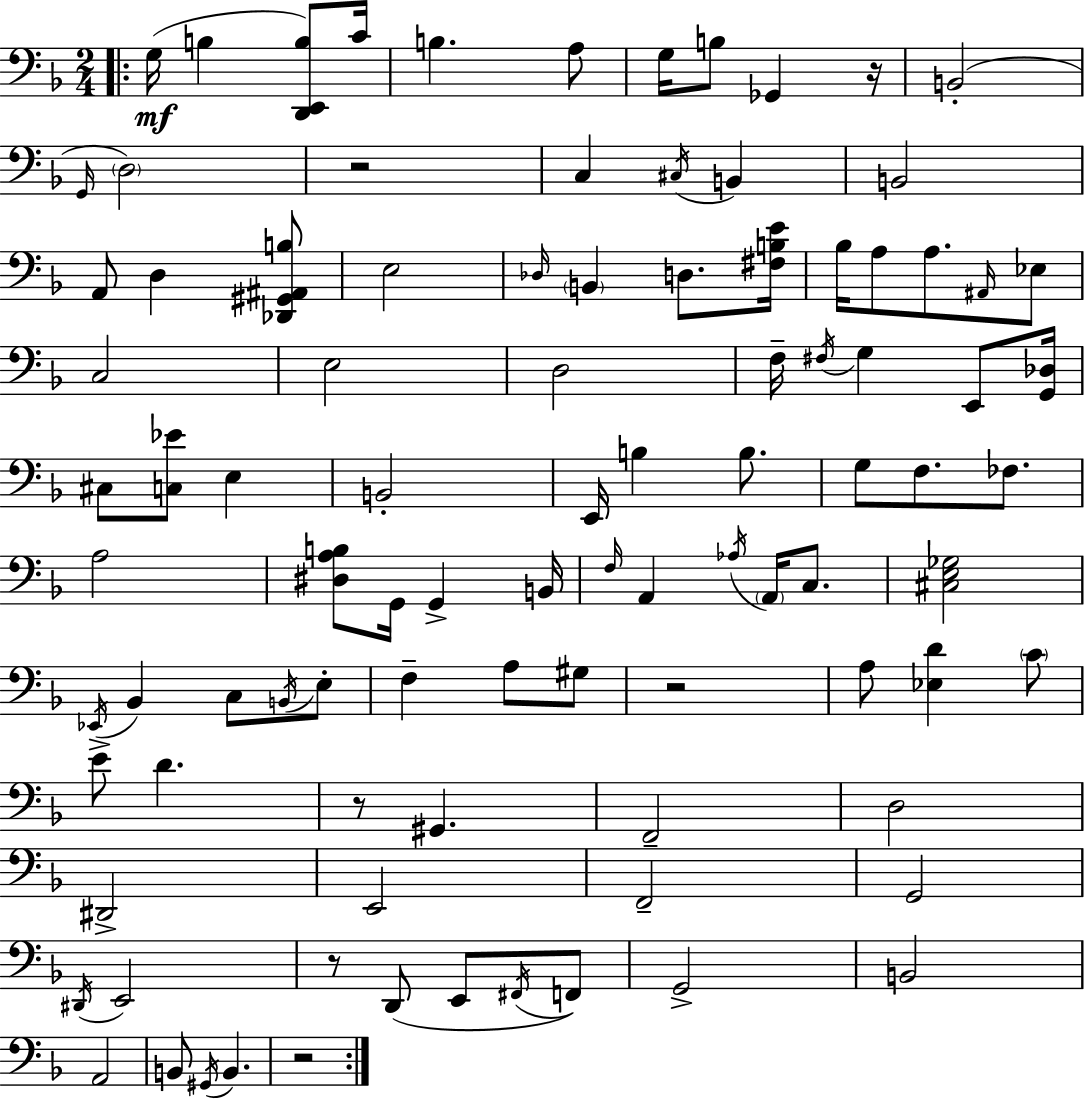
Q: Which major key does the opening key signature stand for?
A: F major